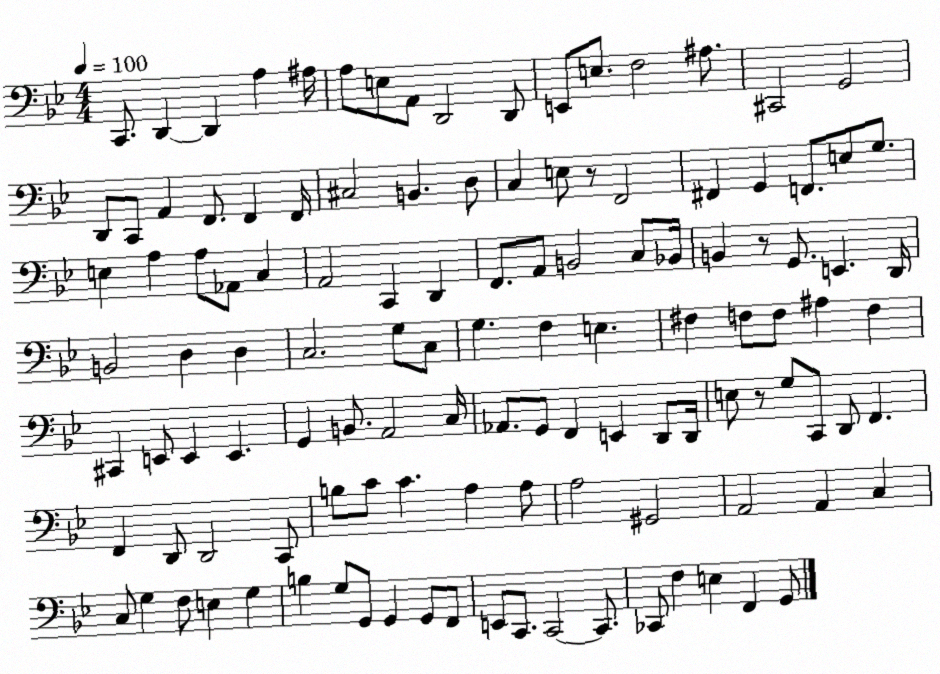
X:1
T:
M:4/4
L:1/8
Q:1/4=100
K:Bb clef=bass
C,,3/2 D,,2- D,,2 A,2 ^A,/2 | A, =E, A,, D,,4 D,, | =E,, =E,3/2 F,4 ^A,3/2 | ^C,,4 G,,4 |
D,, C,, A,,2 F,,3/2 F,,2 F,,/2 | ^C,4 =B,,3 D, | C,2 =E, z F,,4 | ^F,,2 G,,2 =F,,3/2 =E, G,3/2 |
=E,2 A,2 A, _A,, C,2 | A,,4 C,,2 D,,2 | F,,3/2 A,, =B,,4 C, _B,,/2 | =B,,2 z G,,3/2 =E,,3 D,,/2 |
=B,,4 D,2 D,2 | C,6 G, C, | G,3 F,2 =E,3 | ^F,2 =F, =F, ^A,2 =F,2 |
^C,,2 =E,, =E,,2 =E,,3 | G,,2 =B,,3/2 A,,4 C,/2 | _A,,3/2 G,, F,,2 =E,,2 D,, D,,/2 | =E, z G, C,, D,, F,,3 |
F,,2 D,, D,,4 C,, | =B, C C3 A,2 A, | A,4 ^G,,4 | A,,4 A,,2 C,2 |
C, G,2 F, =E,2 G,2 | =B,2 G, G,, G,,2 G,, F,, | =E,, C,,3/2 C,,4- C,,3/2 | _C,, F,2 =E,2 F,,2 G,, |]